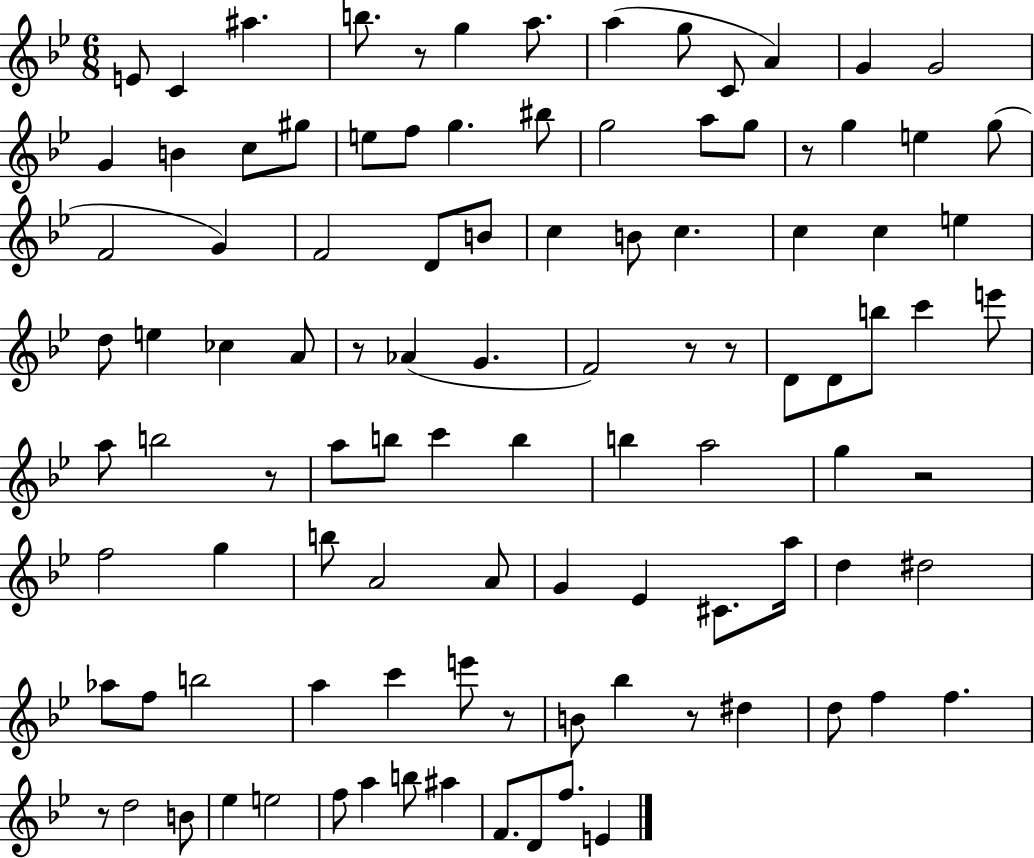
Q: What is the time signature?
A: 6/8